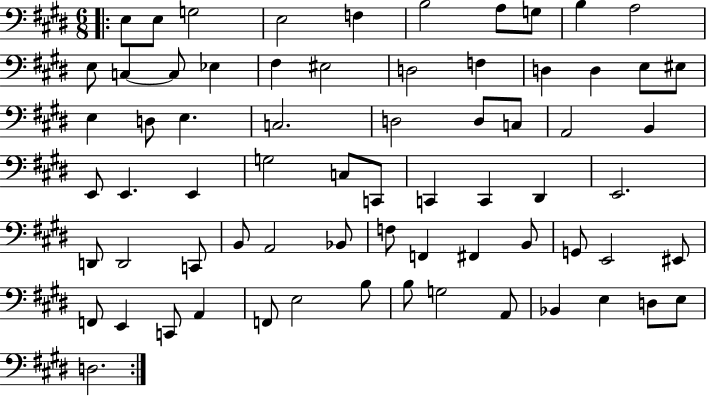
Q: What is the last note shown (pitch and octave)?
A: D3